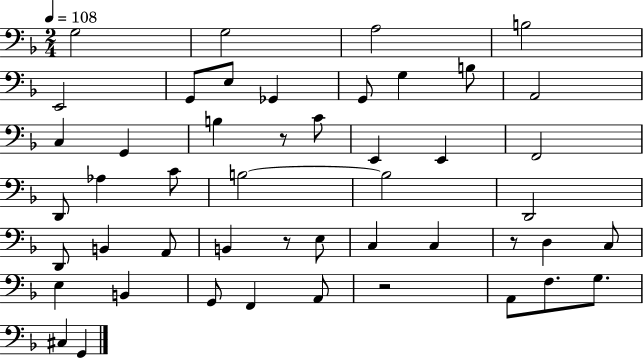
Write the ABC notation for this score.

X:1
T:
M:2/4
L:1/8
Q:1/4=108
K:F clef=bass
G,4 | G,4 | A,4 | =B,4 |
E,,4 | G,, E, _G,,2 | G,, G,2 =B, | A,,4 |
C,2 G,,2 | =B,2 z C | E,,2 E,,2 | F,,4 |
D,, _A,2 C | =B,4- | =B,4 | D,,4 |
D,, =B,,2 A,, | =B,,2 z E, | C,2 C,2 | z D,2 C, |
E,2 =B,,2 | G,, F,,2 A,, | z4 | A,, F,3/2 G,3/2 |
^C,2 G,,2 |]